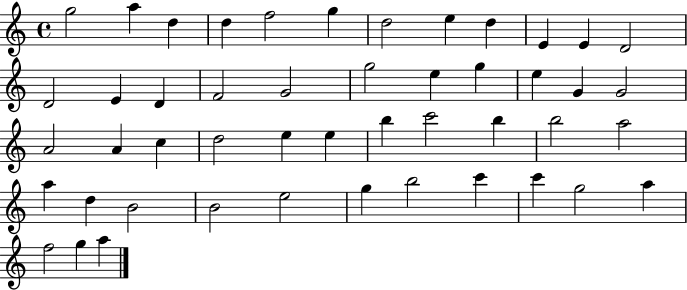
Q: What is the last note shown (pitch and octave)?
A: A5